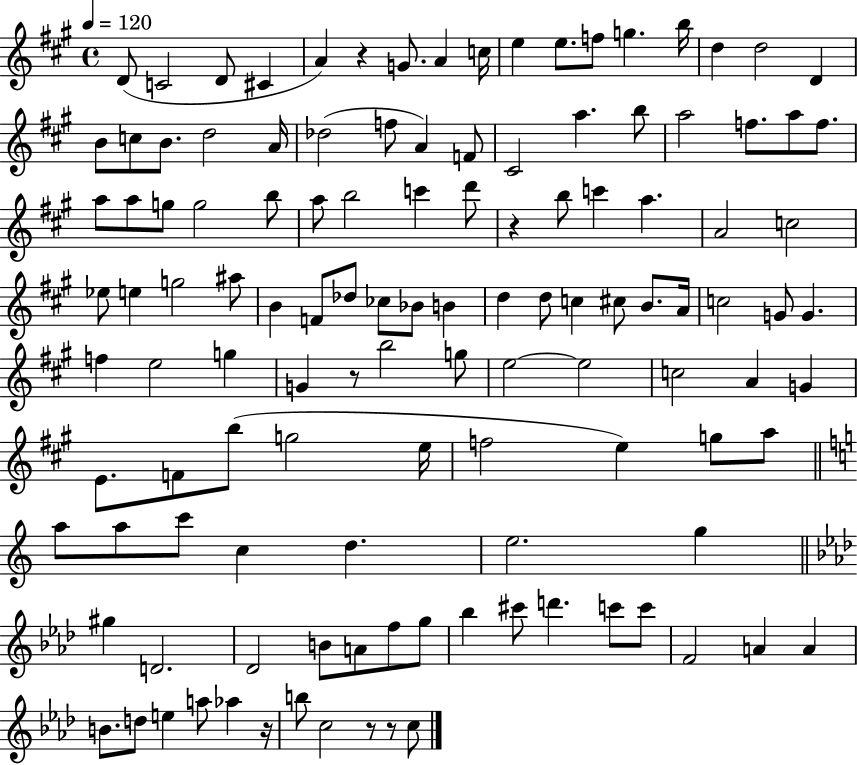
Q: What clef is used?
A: treble